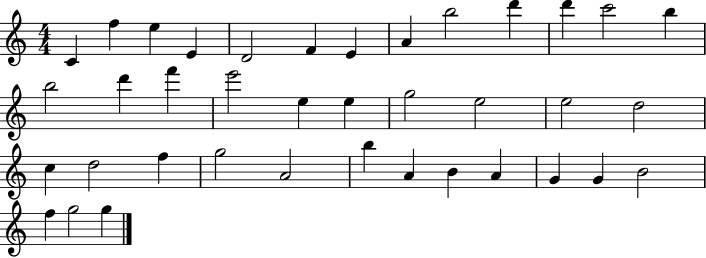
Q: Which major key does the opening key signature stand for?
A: C major